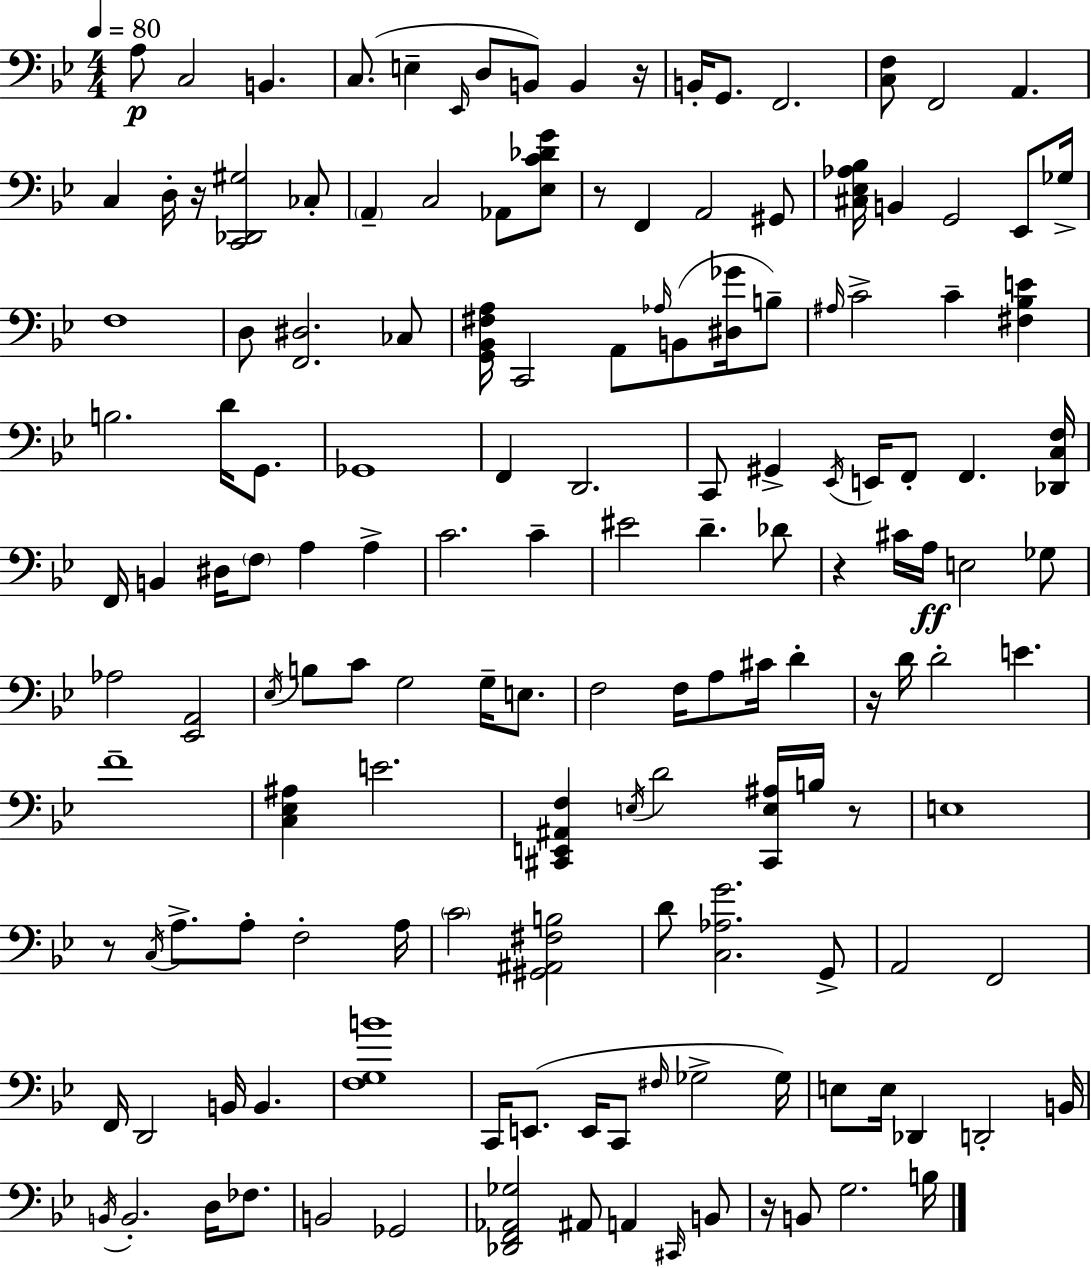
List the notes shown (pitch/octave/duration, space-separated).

A3/e C3/h B2/q. C3/e. E3/q {Eb2/s} D3/e B2/e B2/q R/s B2/s G2/e. F2/h. [C3,F3]/e F2/h A2/q. C3/q D3/s R/s [C2,Db2,G#3]/h Cb3/e A2/q C3/h Ab2/e [Eb3,C4,Db4,G4]/e R/e F2/q A2/h G#2/e [C#3,Eb3,Ab3,Bb3]/s B2/q G2/h Eb2/e Gb3/s F3/w D3/e [F2,D#3]/h. Cb3/e [G2,Bb2,F#3,A3]/s C2/h A2/e {Ab3/s} B2/e [D#3,Gb4]/s B3/e {A#3/s} C4/h C4/q [F#3,Bb3,E4]/q B3/h. D4/s G2/e. Gb2/w F2/q D2/h. C2/e G#2/q {Eb2/s} E2/s F2/e F2/q. [Db2,C3,F3]/s F2/s B2/q D#3/s F3/e A3/q A3/q C4/h. C4/q E#4/h D4/q. Db4/e R/q C#4/s A3/s E3/h Gb3/e Ab3/h [Eb2,A2]/h {Eb3/s} B3/e C4/e G3/h G3/s E3/e. F3/h F3/s A3/e C#4/s D4/q R/s D4/s D4/h E4/q. F4/w [C3,Eb3,A#3]/q E4/h. [C#2,E2,A#2,F3]/q {E3/s} D4/h [C#2,E3,A#3]/s B3/s R/e E3/w R/e {C3/s} A3/e. A3/e F3/h A3/s C4/h [G#2,A#2,F#3,B3]/h D4/e [C3,Ab3,G4]/h. G2/e A2/h F2/h F2/s D2/h B2/s B2/q. [F3,G3,B4]/w C2/s E2/e. E2/s C2/e {F#3/s} Gb3/h Gb3/s E3/e E3/s Db2/q D2/h B2/s {B2/s} B2/h. D3/s Fb3/e. B2/h Gb2/h [Db2,F2,Ab2,Gb3]/h A#2/e A2/q {C#2/s} B2/e R/s B2/e G3/h. B3/s